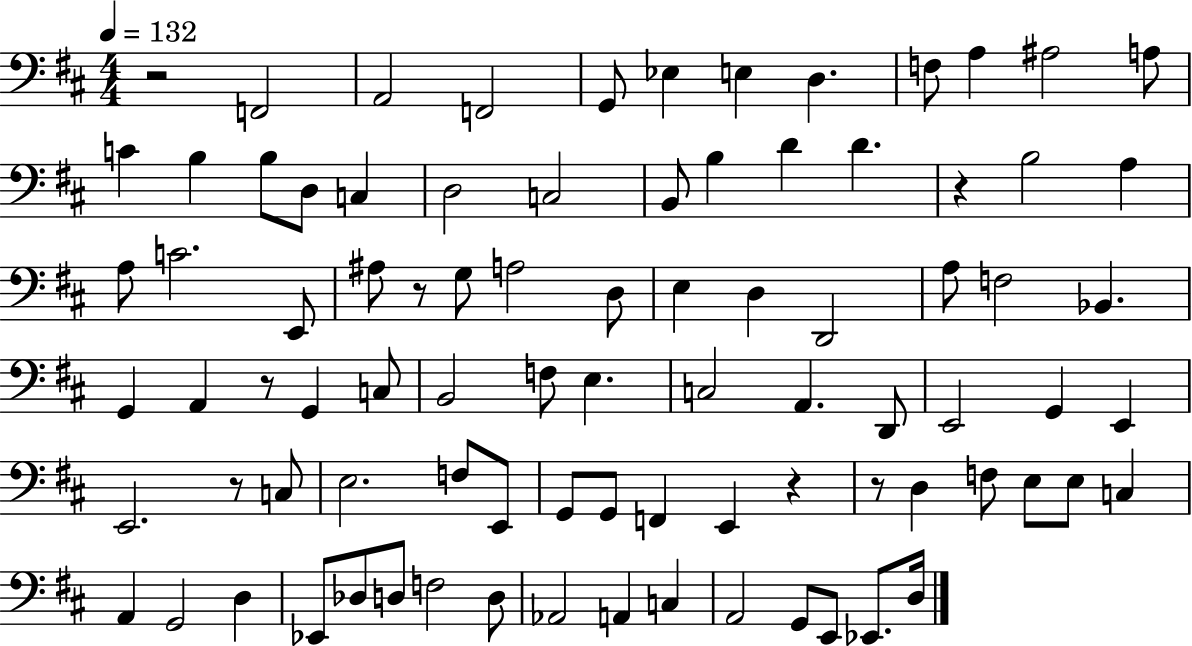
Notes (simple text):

R/h F2/h A2/h F2/h G2/e Eb3/q E3/q D3/q. F3/e A3/q A#3/h A3/e C4/q B3/q B3/e D3/e C3/q D3/h C3/h B2/e B3/q D4/q D4/q. R/q B3/h A3/q A3/e C4/h. E2/e A#3/e R/e G3/e A3/h D3/e E3/q D3/q D2/h A3/e F3/h Bb2/q. G2/q A2/q R/e G2/q C3/e B2/h F3/e E3/q. C3/h A2/q. D2/e E2/h G2/q E2/q E2/h. R/e C3/e E3/h. F3/e E2/e G2/e G2/e F2/q E2/q R/q R/e D3/q F3/e E3/e E3/e C3/q A2/q G2/h D3/q Eb2/e Db3/e D3/e F3/h D3/e Ab2/h A2/q C3/q A2/h G2/e E2/e Eb2/e. D3/s